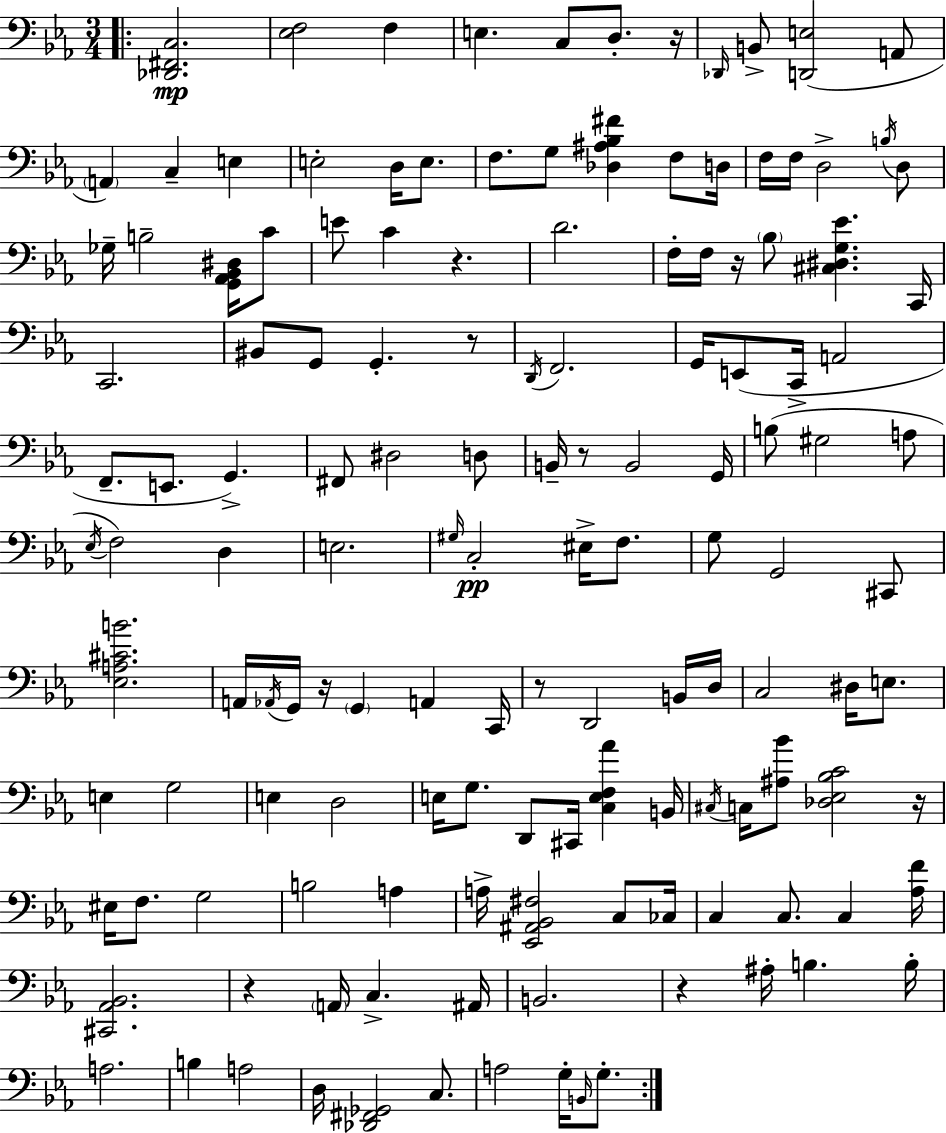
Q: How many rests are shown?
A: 10